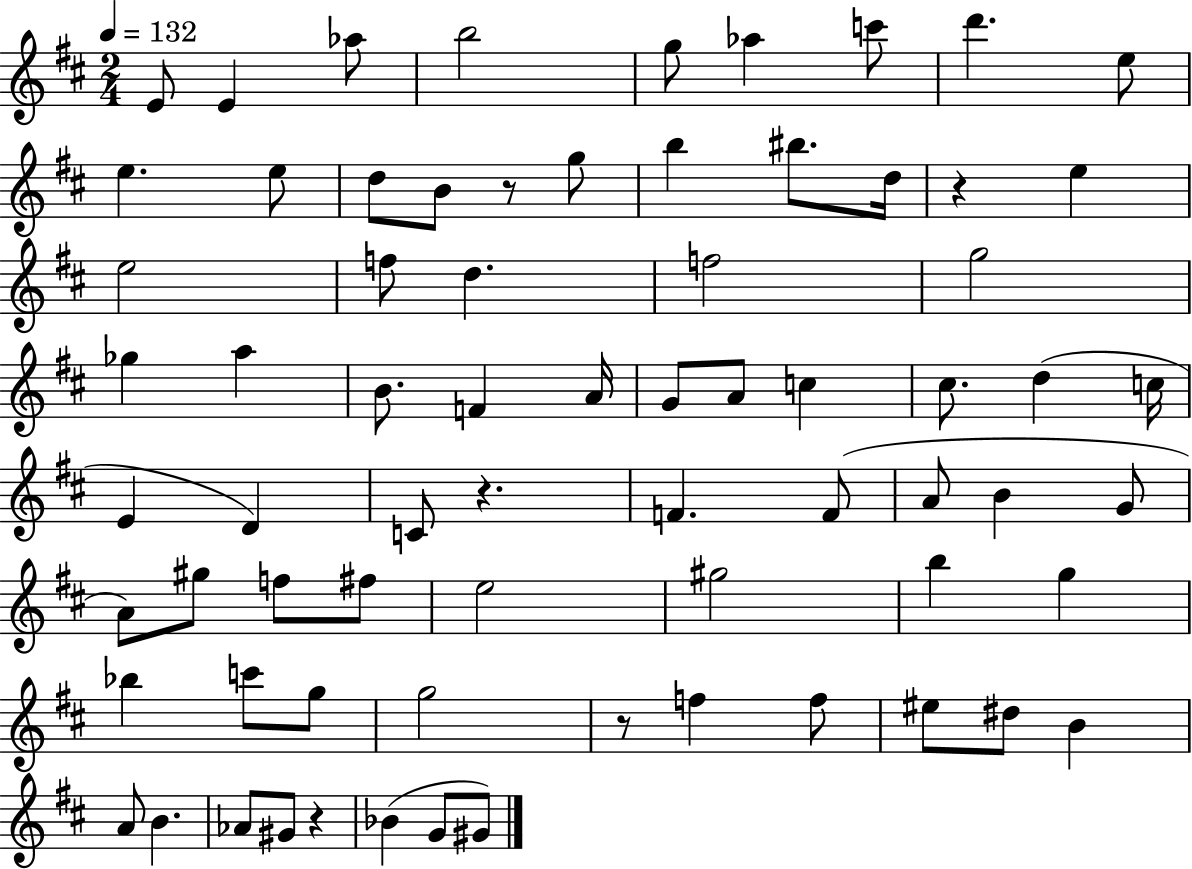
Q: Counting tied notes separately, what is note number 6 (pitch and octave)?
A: Ab5